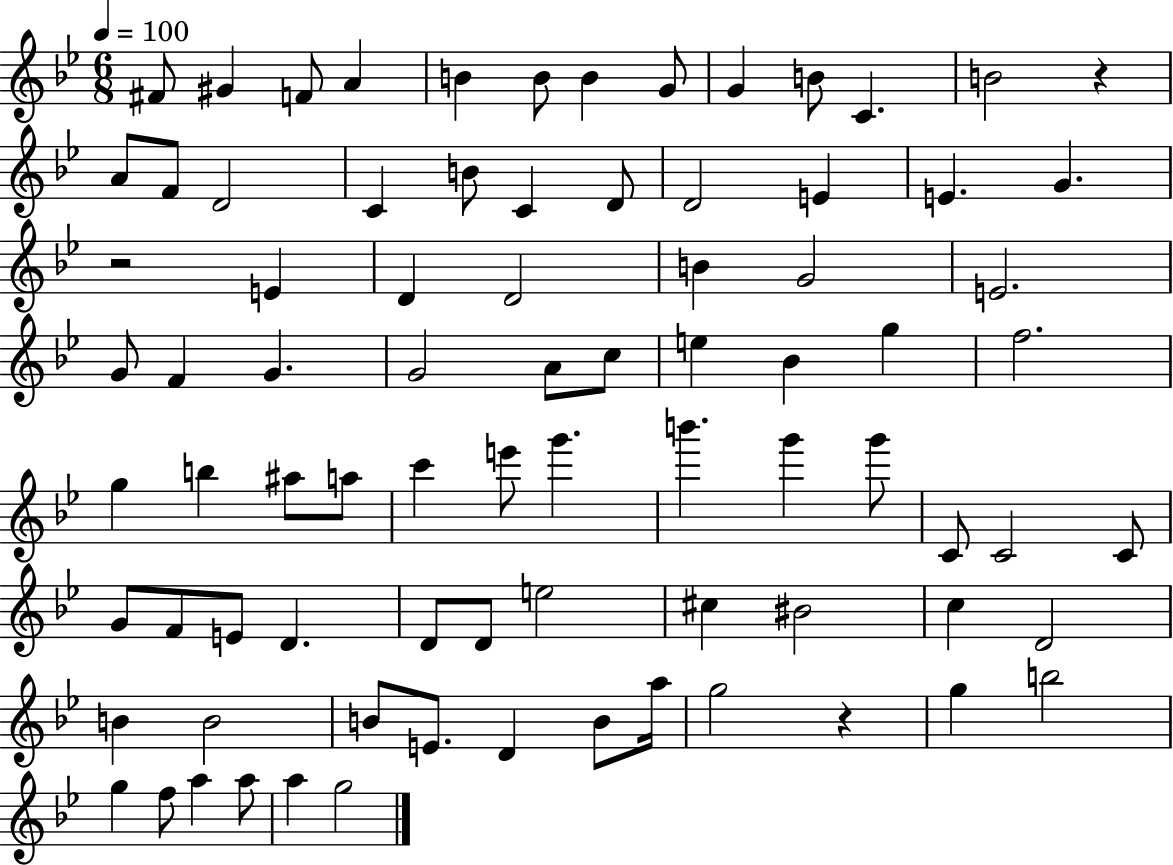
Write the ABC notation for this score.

X:1
T:
M:6/8
L:1/8
Q:1/4=100
K:Bb
^F ^G2 =F A2 | =B2 =B =B2 G | G2 =B C3 | =B4 z2 |
A F D4 | C2 =B C2 D | D4 =E2 | =E3 G3 |
z4 =E2 | D2 D4 | =B2 G4 | =E6 |
G F2 G3 | G4 A c | =e2 B2 g2 | f6 |
g2 =b2 ^a =a | c'2 =e' g'3 | =b'3 g'2 g' | C C4 C |
G F =E D3 | D D =e4 | ^c2 ^B4 | c2 D4 |
=B2 =B4 | =B =E3/2 D2 =B a/2 | g4 z2 | g2 =b4 |
g2 f a2 a | a2 g4 |]